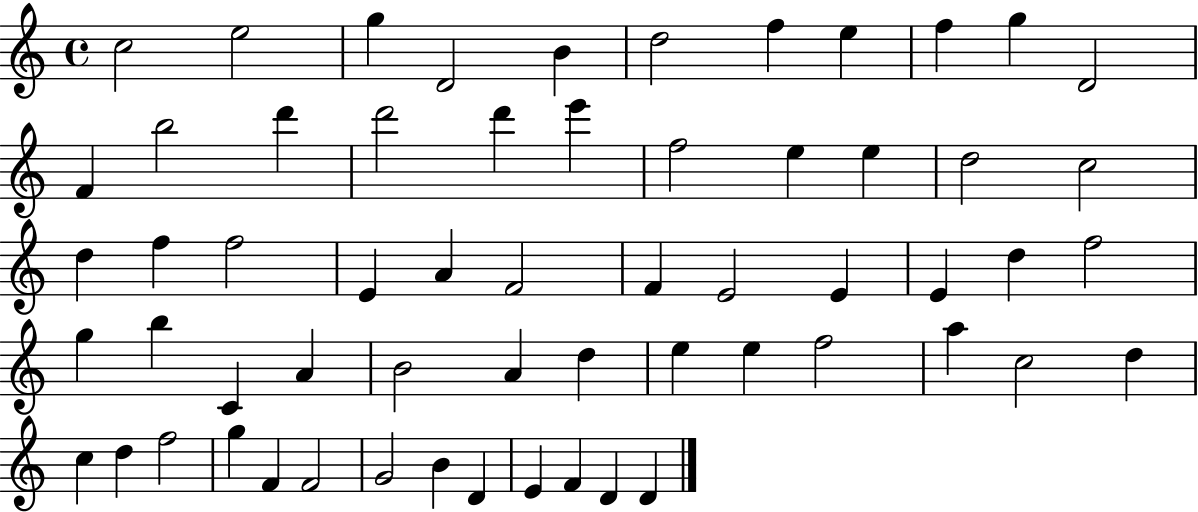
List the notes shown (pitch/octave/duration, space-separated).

C5/h E5/h G5/q D4/h B4/q D5/h F5/q E5/q F5/q G5/q D4/h F4/q B5/h D6/q D6/h D6/q E6/q F5/h E5/q E5/q D5/h C5/h D5/q F5/q F5/h E4/q A4/q F4/h F4/q E4/h E4/q E4/q D5/q F5/h G5/q B5/q C4/q A4/q B4/h A4/q D5/q E5/q E5/q F5/h A5/q C5/h D5/q C5/q D5/q F5/h G5/q F4/q F4/h G4/h B4/q D4/q E4/q F4/q D4/q D4/q